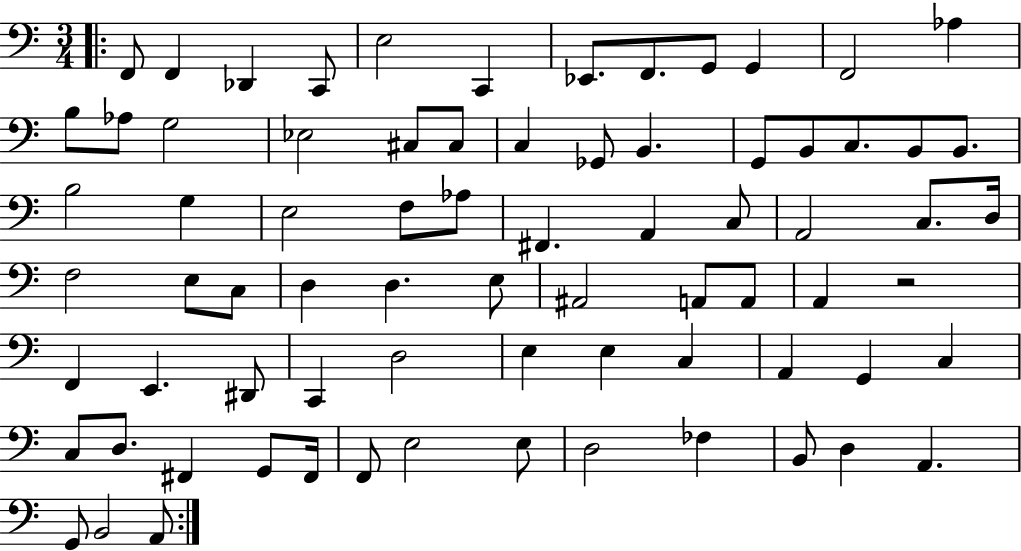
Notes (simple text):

F2/e F2/q Db2/q C2/e E3/h C2/q Eb2/e. F2/e. G2/e G2/q F2/h Ab3/q B3/e Ab3/e G3/h Eb3/h C#3/e C#3/e C3/q Gb2/e B2/q. G2/e B2/e C3/e. B2/e B2/e. B3/h G3/q E3/h F3/e Ab3/e F#2/q. A2/q C3/e A2/h C3/e. D3/s F3/h E3/e C3/e D3/q D3/q. E3/e A#2/h A2/e A2/e A2/q R/h F2/q E2/q. D#2/e C2/q D3/h E3/q E3/q C3/q A2/q G2/q C3/q C3/e D3/e. F#2/q G2/e F#2/s F2/e E3/h E3/e D3/h Fb3/q B2/e D3/q A2/q. G2/e B2/h A2/e